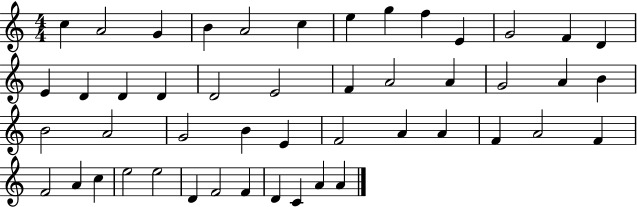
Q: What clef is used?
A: treble